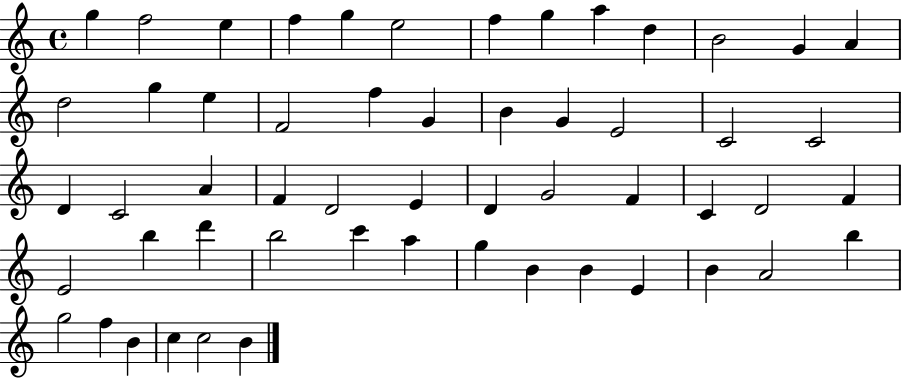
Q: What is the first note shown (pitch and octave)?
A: G5